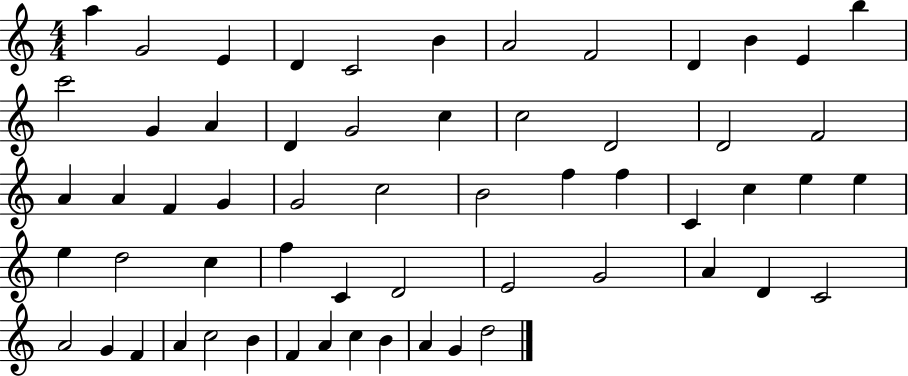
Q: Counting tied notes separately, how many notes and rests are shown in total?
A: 59